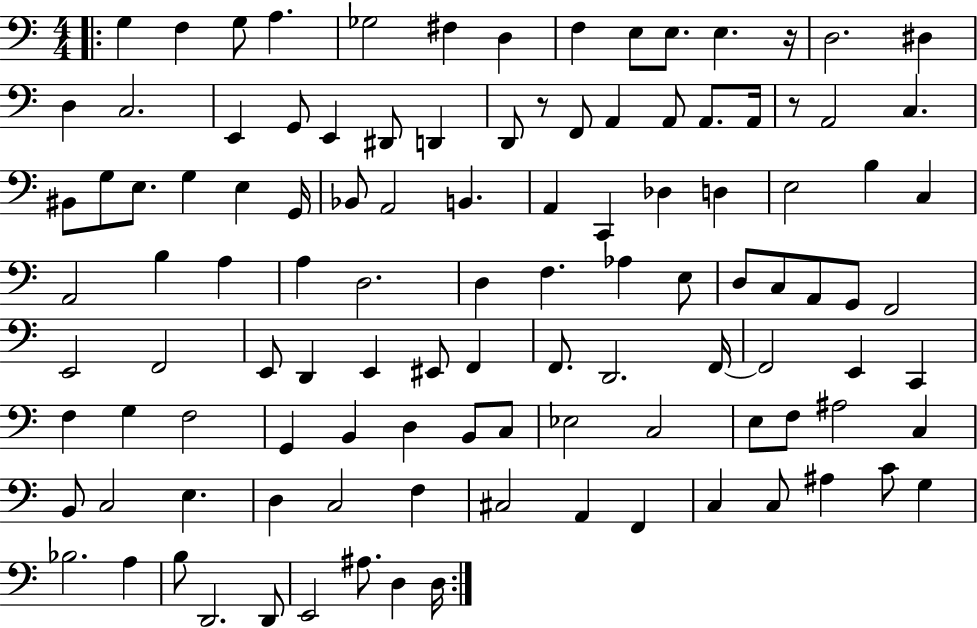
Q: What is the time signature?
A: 4/4